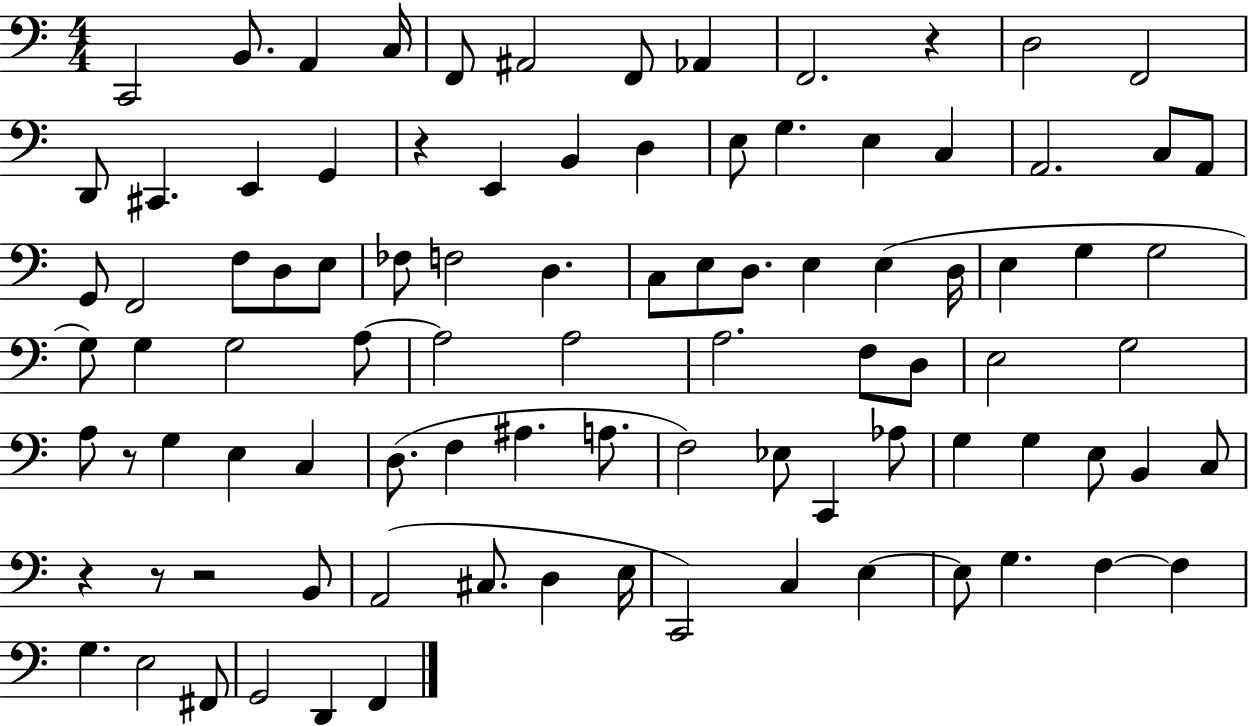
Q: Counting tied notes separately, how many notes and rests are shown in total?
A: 94